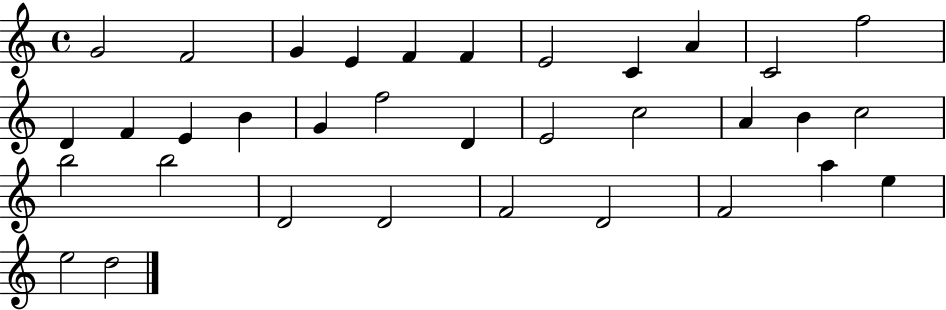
G4/h F4/h G4/q E4/q F4/q F4/q E4/h C4/q A4/q C4/h F5/h D4/q F4/q E4/q B4/q G4/q F5/h D4/q E4/h C5/h A4/q B4/q C5/h B5/h B5/h D4/h D4/h F4/h D4/h F4/h A5/q E5/q E5/h D5/h